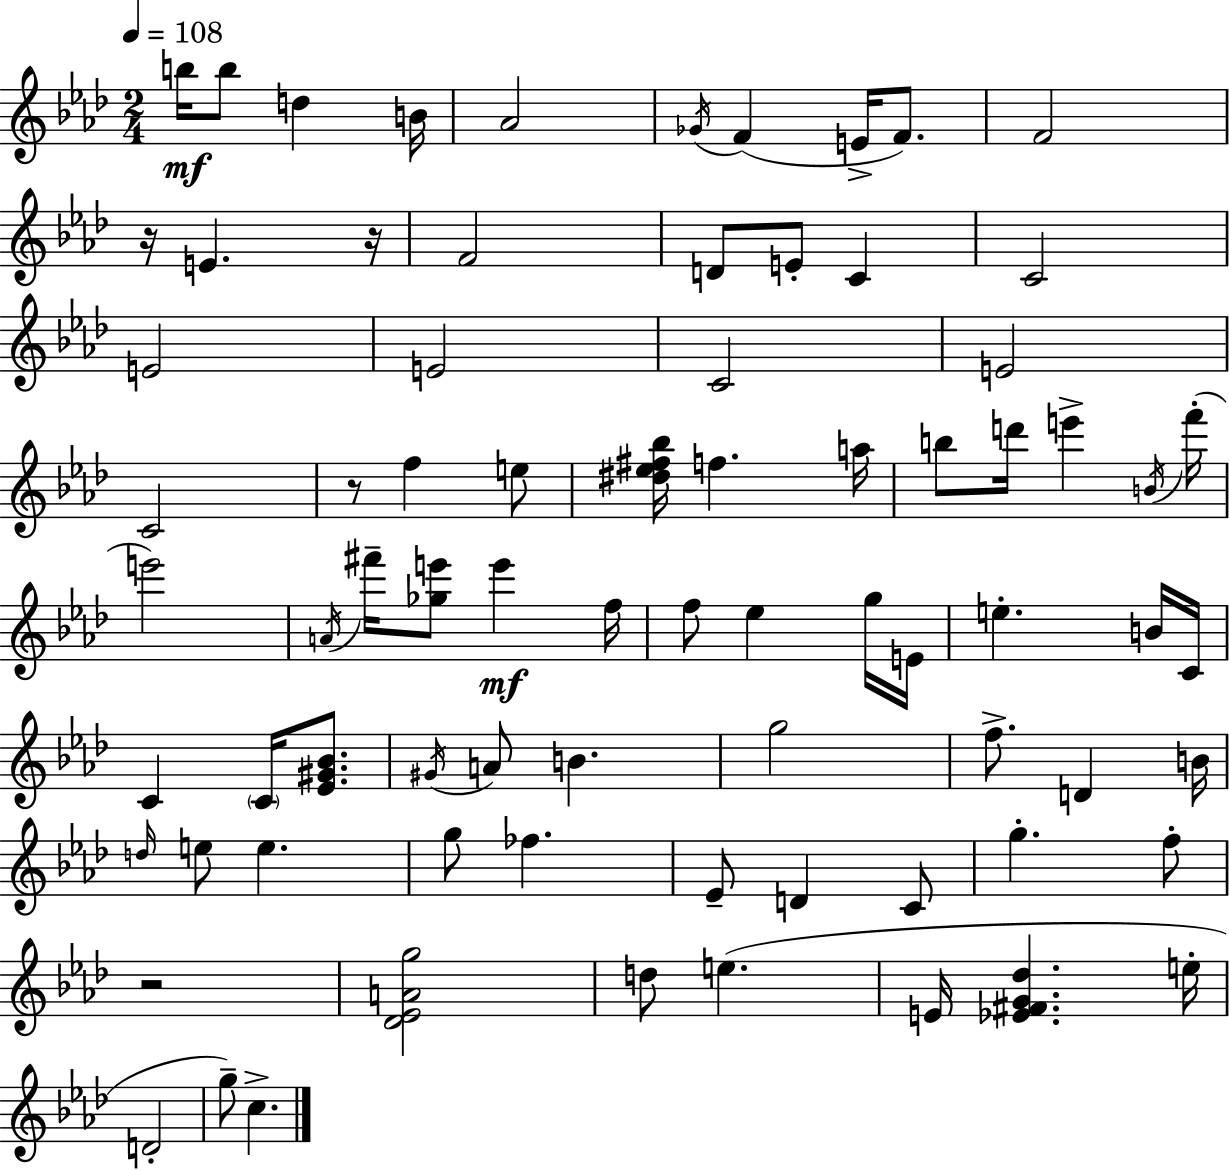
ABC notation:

X:1
T:
M:2/4
L:1/8
Q:1/4=108
K:Ab
!mf!=b/2 =b =d2 =B/2 | A4 | {/_G/2} (F2 !accent!=E/2 F3/2) | F4 |
z/2 =E3 z/2 | F4 | =D .=E C2 | C4 |
=E4 | =E4 | C4 | =E4 |
C4 | z f2 =e | [^de^fb]/2 =f3 =a/2 | =b =d'/2 !accent!=e'2 {/=B/2} (.f'/2 |
=e'4) | {/=A/2} !tenuto!^f'/2 [_g=e'] !mf!=e'2 =f/2 | f e2 g/2 =E/2 | .=e3 =B/2 C/2 |
C2 C/2 [E^GB]3/2 | {/^G/2} =A =B3 | g4 | !accent!f3/2 =D2 =B/2 |
{=d/2} =e =e3 | g _f3 | !tenuto!E =D2 C | .g3 .f |
z4 | [DE=Ag]4 | =d (=e3 | =E/2 [_E^FGd]3 .=e/2 |
.=D4 | !tenuto!g) !accent!c3 |]